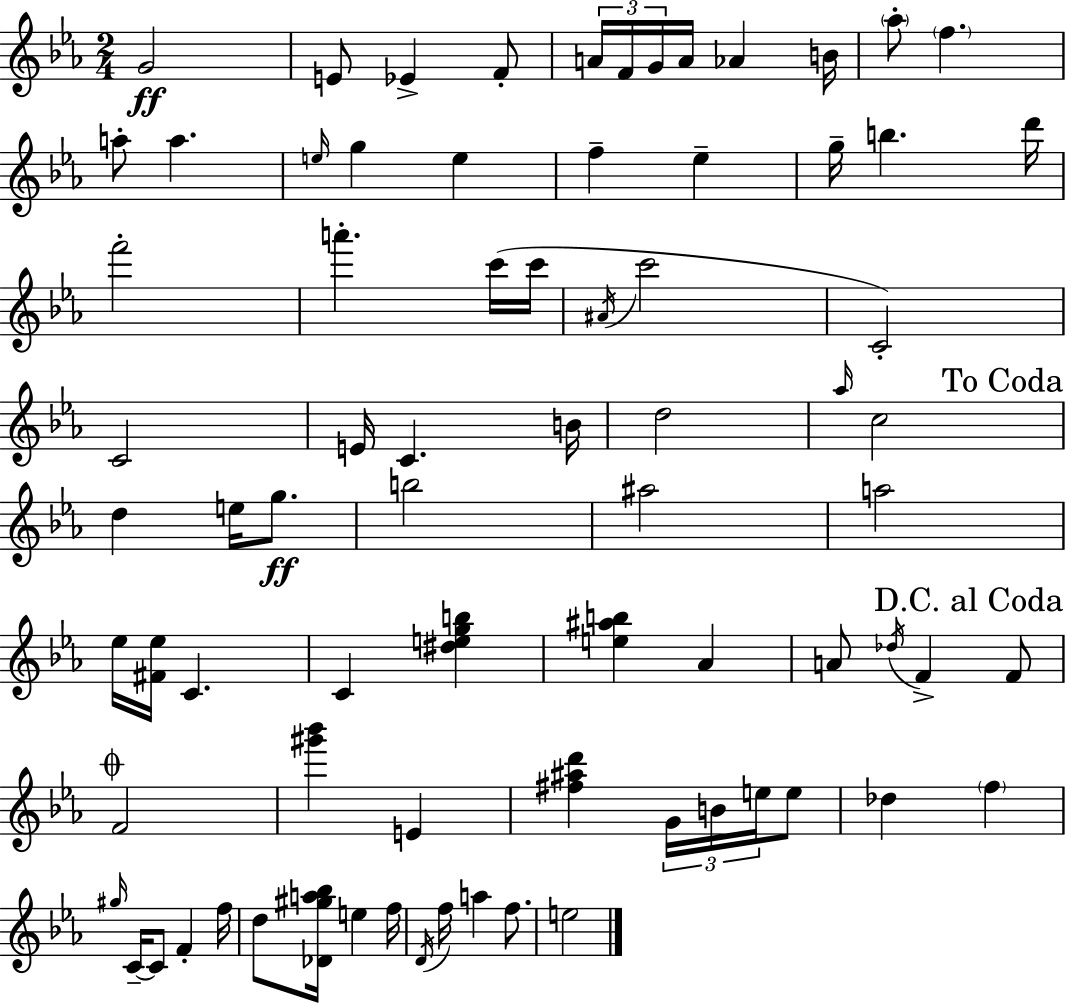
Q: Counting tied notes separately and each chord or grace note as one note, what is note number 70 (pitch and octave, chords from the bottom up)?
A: [Db4,G#5,A5,Bb5]